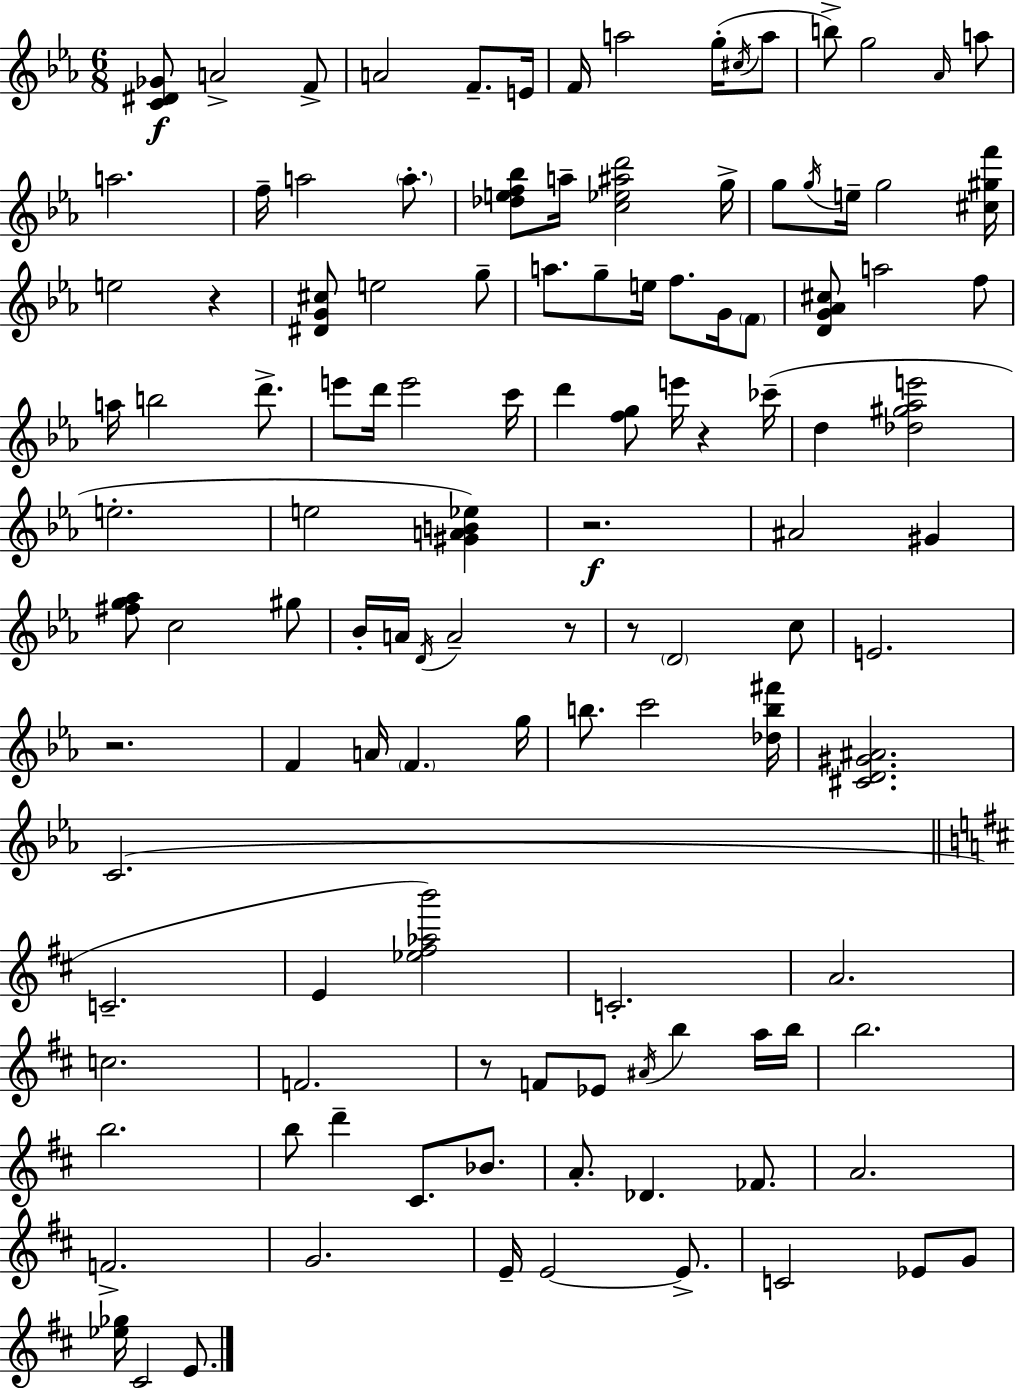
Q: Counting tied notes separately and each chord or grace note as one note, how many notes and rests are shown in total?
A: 119